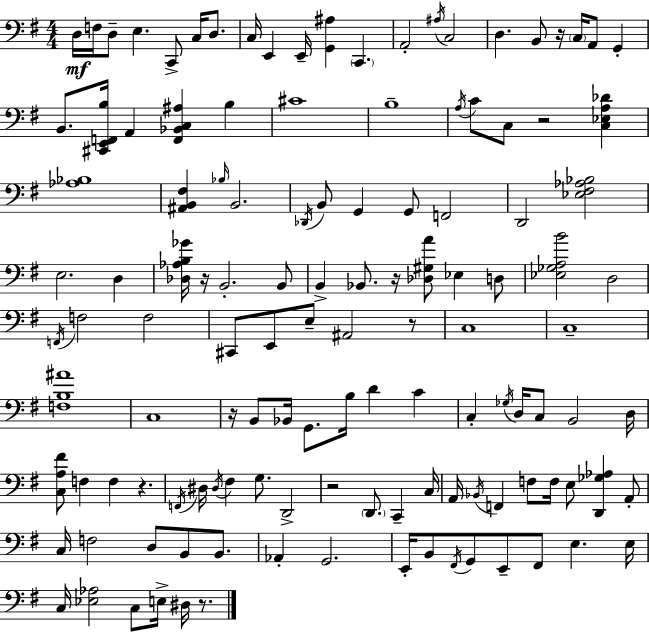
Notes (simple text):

D3/s F3/s D3/e E3/q. C2/e C3/s D3/e. C3/s E2/q E2/s [G2,A#3]/q C2/q. A2/h {A#3/s} C3/h D3/q. B2/e R/s C3/s A2/e G2/q B2/e. [C#2,E2,F2,B3]/s A2/q [F2,Bb2,C3,A#3]/q B3/q C#4/w B3/w {A3/s} C4/e C3/e R/h [C3,Eb3,A3,Db4]/q [Ab3,Bb3]/w [A#2,B2,F#3]/q {Bb3/s} B2/h. {Db2/s} B2/e G2/q G2/e F2/h D2/h [Eb3,F#3,Ab3,Bb3]/h E3/h. D3/q [Db3,Ab3,B3,Gb4]/s R/s B2/h. B2/e B2/q Bb2/e. R/s [Db3,G#3,A4]/e Eb3/q D3/e [Eb3,Gb3,A3,B4]/h D3/h {F2/s} F3/h F3/h C#2/e E2/e E3/e A#2/h R/e C3/w C3/w [F3,B3,A#4]/w C3/w R/s B2/e Bb2/s G2/e. B3/s D4/q C4/q C3/q {Gb3/s} D3/s C3/e B2/h D3/s [C3,A3,F#4]/e F3/q F3/q R/q. {F2/s} D#3/s {D#3/s} F#3/q G3/e. D2/h R/h D2/e. C2/q C3/s A2/s {Bb2/s} F2/q F3/e F3/s E3/e [D2,Gb3,Ab3]/q A2/e C3/s F3/h D3/e B2/e B2/e. Ab2/q G2/h. E2/s B2/e {F#2/s} G2/e E2/e F#2/e E3/q. E3/s C3/s [Eb3,Ab3]/h C3/e E3/s D#3/s R/e.